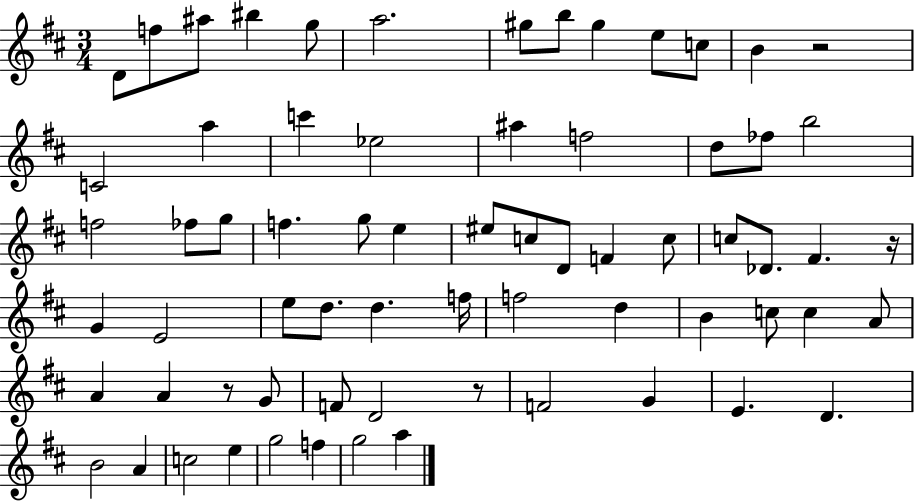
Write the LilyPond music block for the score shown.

{
  \clef treble
  \numericTimeSignature
  \time 3/4
  \key d \major
  d'8 f''8 ais''8 bis''4 g''8 | a''2. | gis''8 b''8 gis''4 e''8 c''8 | b'4 r2 | \break c'2 a''4 | c'''4 ees''2 | ais''4 f''2 | d''8 fes''8 b''2 | \break f''2 fes''8 g''8 | f''4. g''8 e''4 | eis''8 c''8 d'8 f'4 c''8 | c''8 des'8. fis'4. r16 | \break g'4 e'2 | e''8 d''8. d''4. f''16 | f''2 d''4 | b'4 c''8 c''4 a'8 | \break a'4 a'4 r8 g'8 | f'8 d'2 r8 | f'2 g'4 | e'4. d'4. | \break b'2 a'4 | c''2 e''4 | g''2 f''4 | g''2 a''4 | \break \bar "|."
}